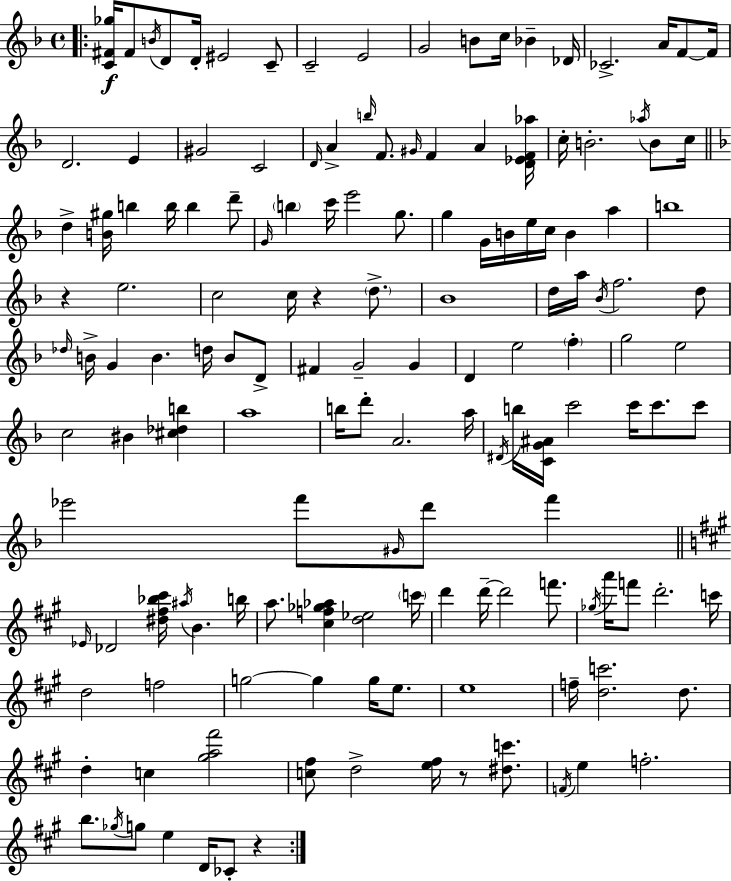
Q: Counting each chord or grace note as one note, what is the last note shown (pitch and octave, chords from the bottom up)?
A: Cb4